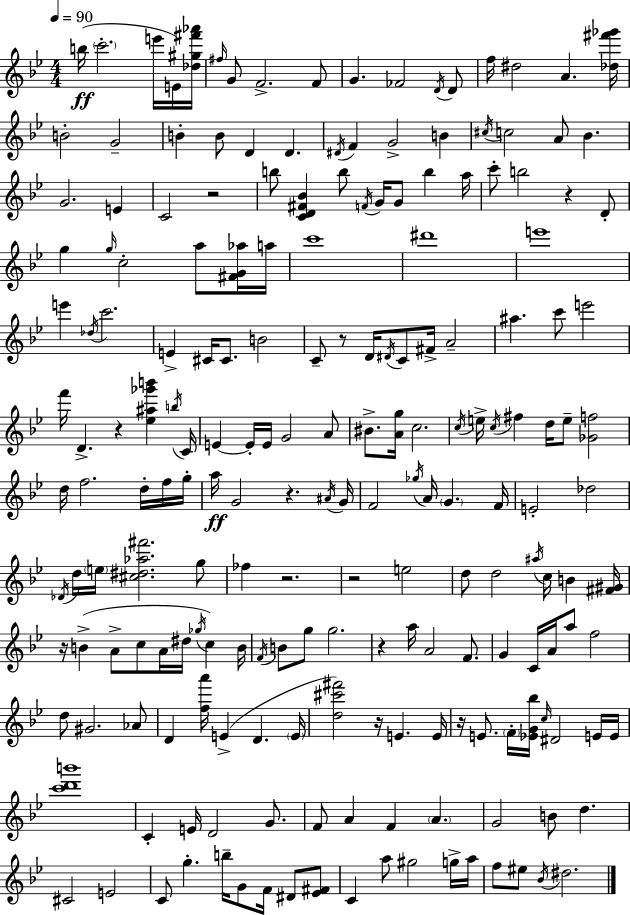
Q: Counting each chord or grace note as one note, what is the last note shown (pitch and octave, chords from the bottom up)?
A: D#5